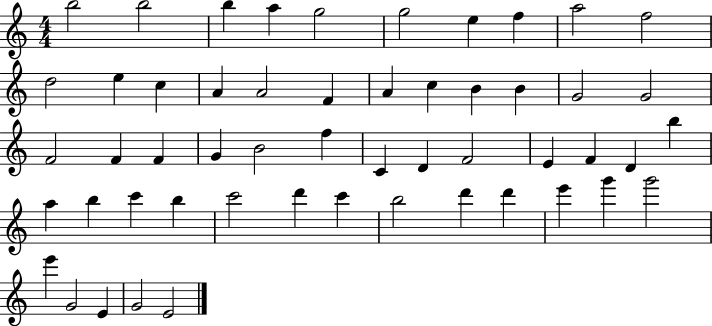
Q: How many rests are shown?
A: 0